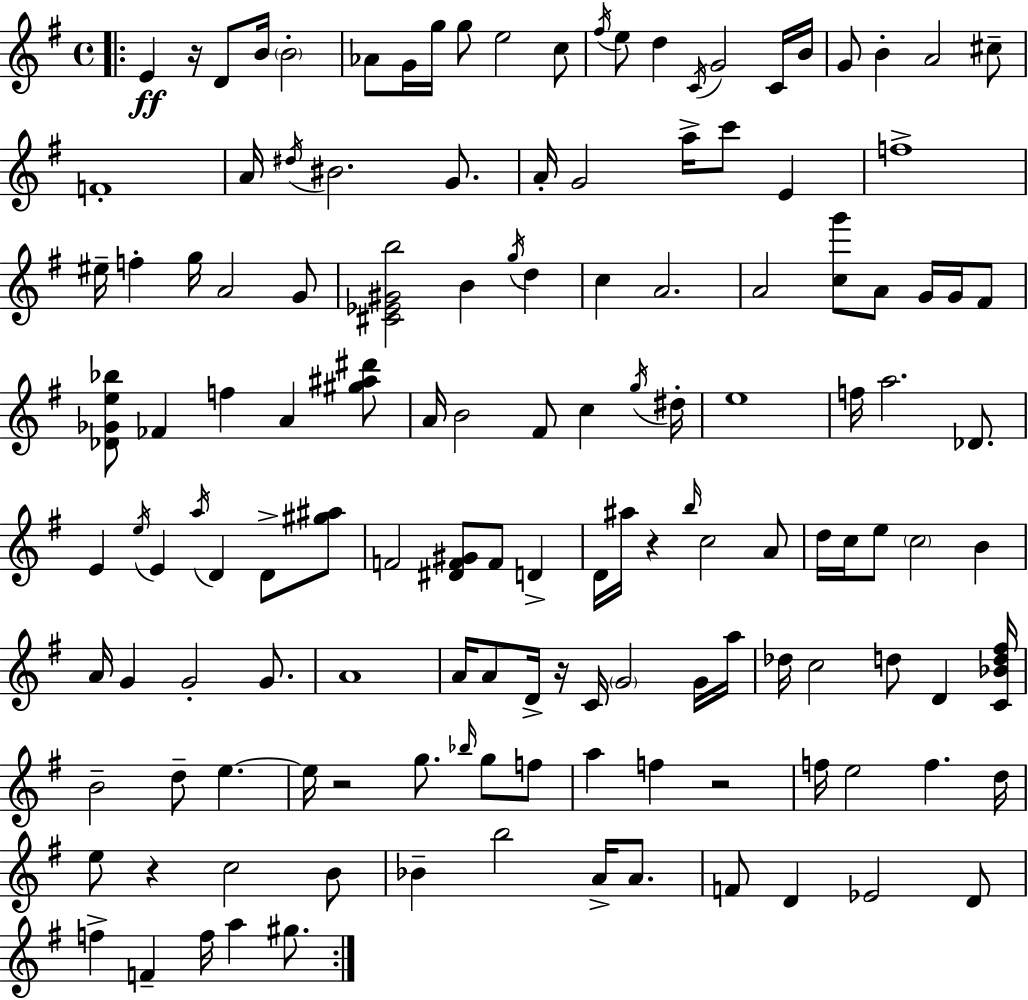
{
  \clef treble
  \time 4/4
  \defaultTimeSignature
  \key g \major
  \repeat volta 2 { \bar ".|:" e'4\ff r16 d'8 b'16 \parenthesize b'2-. | aes'8 g'16 g''16 g''8 e''2 c''8 | \acciaccatura { fis''16 } e''8 d''4 \acciaccatura { c'16 } g'2 c'16 b'16 | g'8 b'4-. a'2 cis''8-- | \break f'1-. | a'16 \acciaccatura { dis''16 } bis'2. g'8. | a'16-. g'2 a''16-> c'''8 e'4 | f''1-> | \break eis''16-- f''4-. g''16 a'2 g'8 | <cis' ees' gis' b''>2 b'4 \acciaccatura { g''16 } d''4 | c''4 a'2. | a'2 <c'' g'''>8 a'8 g'16 g'16 fis'8 | \break <des' ges' e'' bes''>8 fes'4 f''4 a'4 <gis'' ais'' dis'''>8 | a'16 b'2 fis'8 c''4 \acciaccatura { g''16 } dis''16-. | e''1 | f''16 a''2. des'8. | \break e'4 \acciaccatura { e''16 } e'4 \acciaccatura { a''16 } d'4 d'8-> <gis'' ais''>8 | f'2 <dis' f' gis'>8 f'8 d'4-> | d'16 ais''16 r4 \grace { b''16 } c''2 a'8 | d''16 c''16 e''8 \parenthesize c''2 b'4 | \break a'16 g'4 g'2-. g'8. | a'1 | a'16 a'8 d'16-> r16 c'16 \parenthesize g'2 g'16 a''16 | des''16 c''2 d''8 d'4 <c' bes' d'' fis''>16 | \break b'2-- d''8-- e''4.~ | e''16 r2 g''8. \grace { bes''16 } g''8 f''8 | a''4 f''4 r2 | f''16 e''2 f''4. d''16 | \break e''8 r4 c''2 b'8 | bes'4-- b''2 a'16-> a'8. | f'8 d'4 ees'2 d'8 | f''4-> f'4-- f''16 a''4 gis''8. | \break }
}